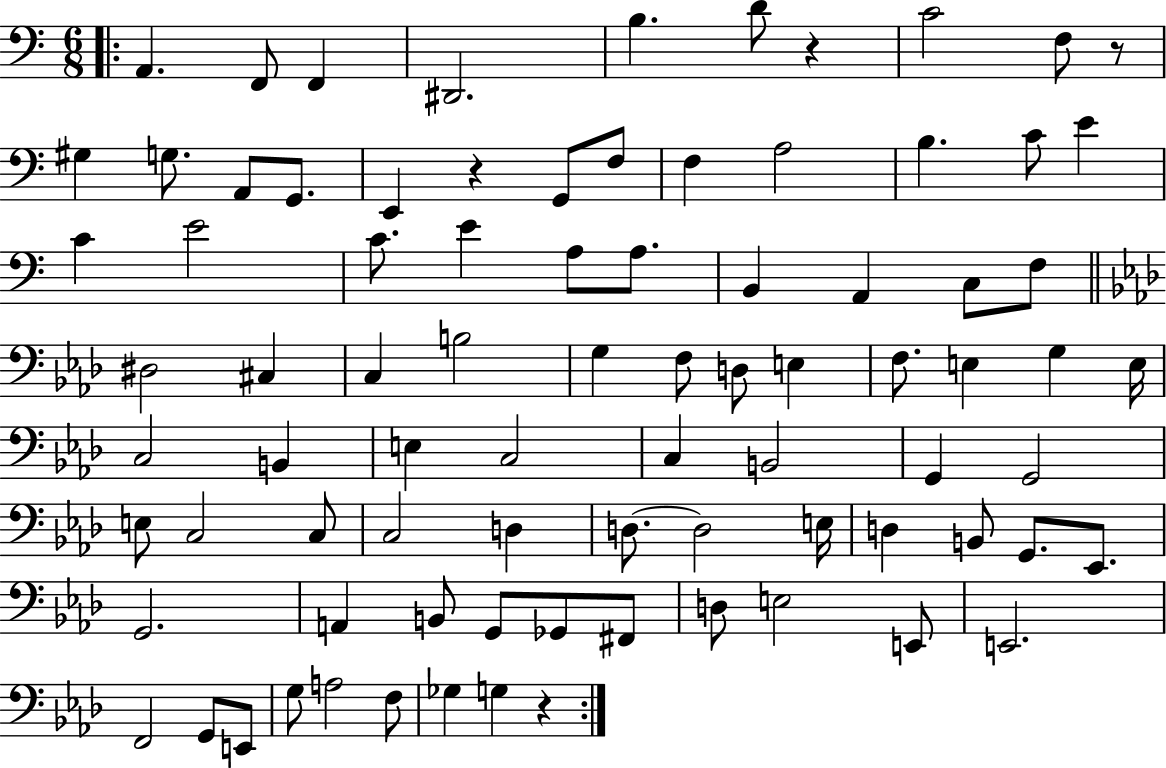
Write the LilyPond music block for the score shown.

{
  \clef bass
  \numericTimeSignature
  \time 6/8
  \key c \major
  \repeat volta 2 { \bar ".|:" a,4. f,8 f,4 | dis,2. | b4. d'8 r4 | c'2 f8 r8 | \break gis4 g8. a,8 g,8. | e,4 r4 g,8 f8 | f4 a2 | b4. c'8 e'4 | \break c'4 e'2 | c'8. e'4 a8 a8. | b,4 a,4 c8 f8 | \bar "||" \break \key aes \major dis2 cis4 | c4 b2 | g4 f8 d8 e4 | f8. e4 g4 e16 | \break c2 b,4 | e4 c2 | c4 b,2 | g,4 g,2 | \break e8 c2 c8 | c2 d4 | d8.~ d2 e16 | d4 b,8 g,8. ees,8. | \break g,2. | a,4 b,8 g,8 ges,8 fis,8 | d8 e2 e,8 | e,2. | \break f,2 g,8 e,8 | g8 a2 f8 | ges4 g4 r4 | }
}